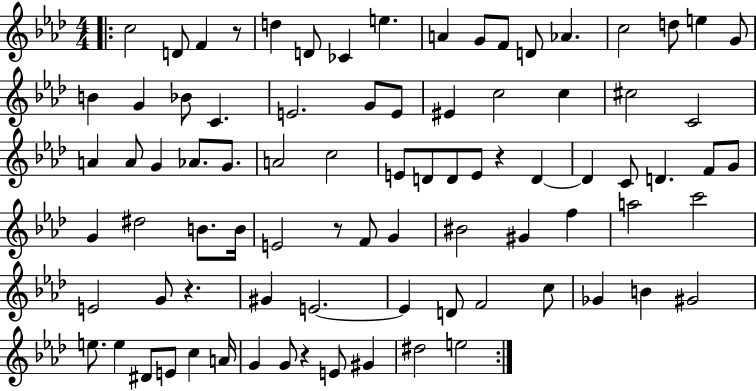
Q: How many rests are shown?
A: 5